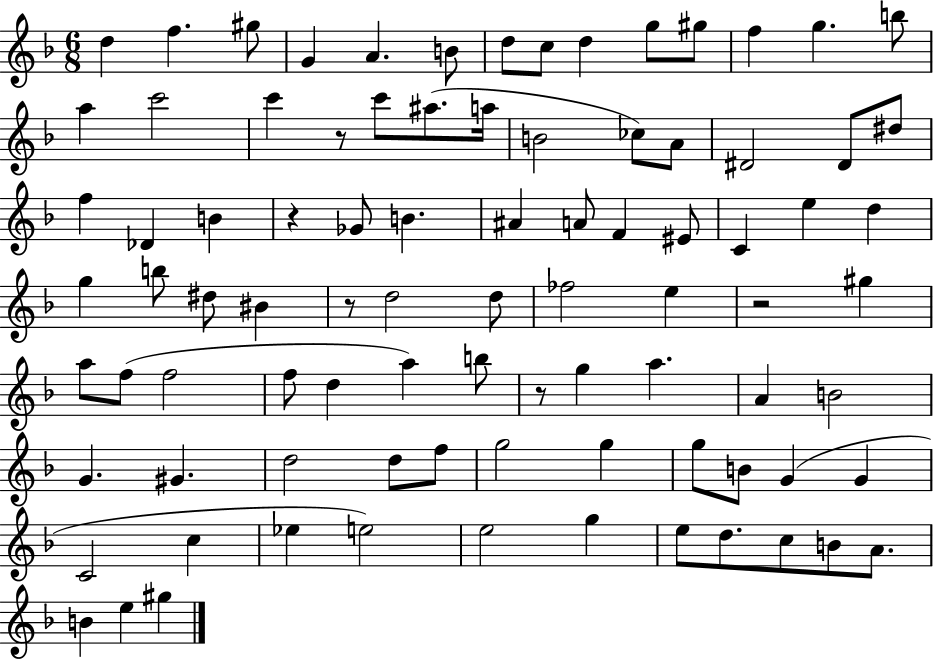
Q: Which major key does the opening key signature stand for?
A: F major